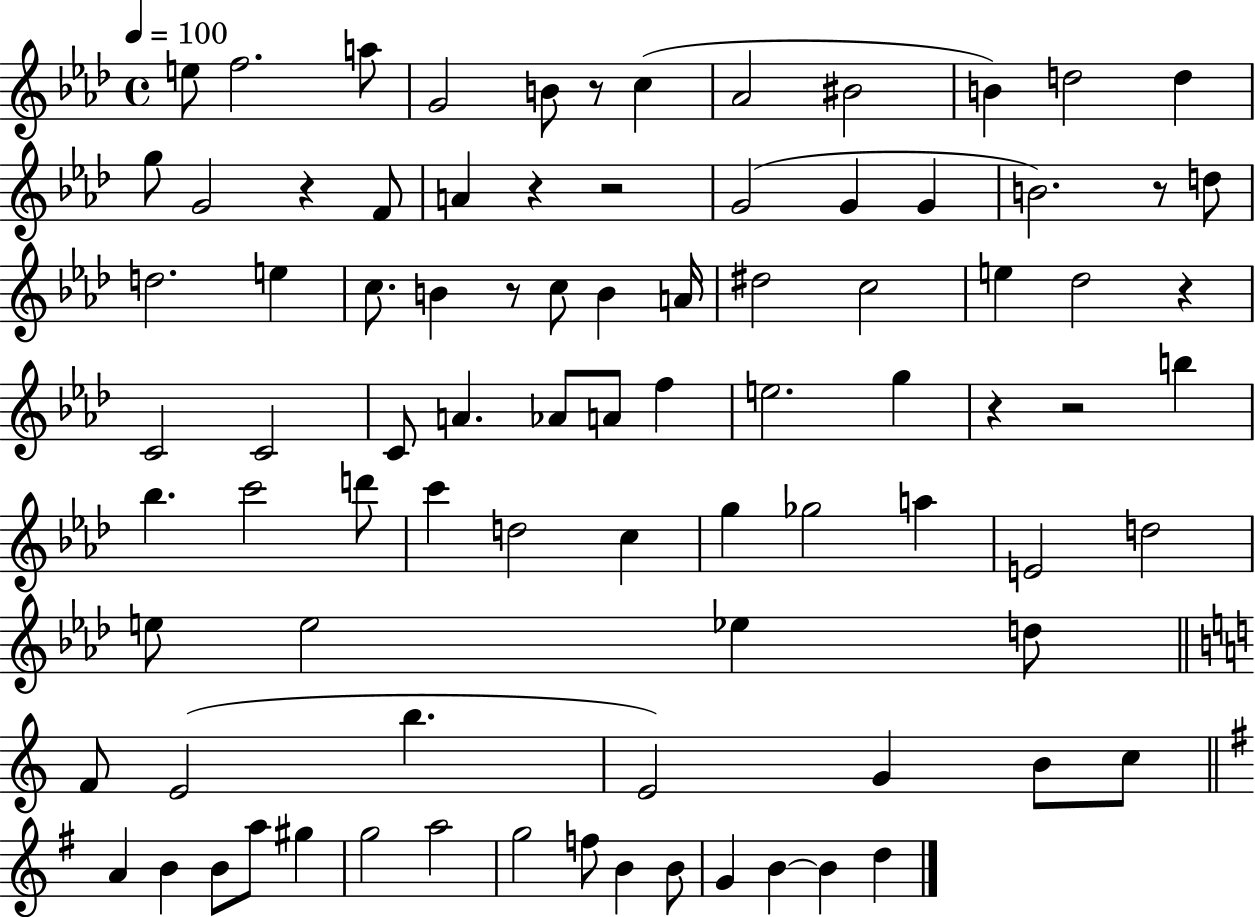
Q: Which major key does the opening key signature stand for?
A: Ab major